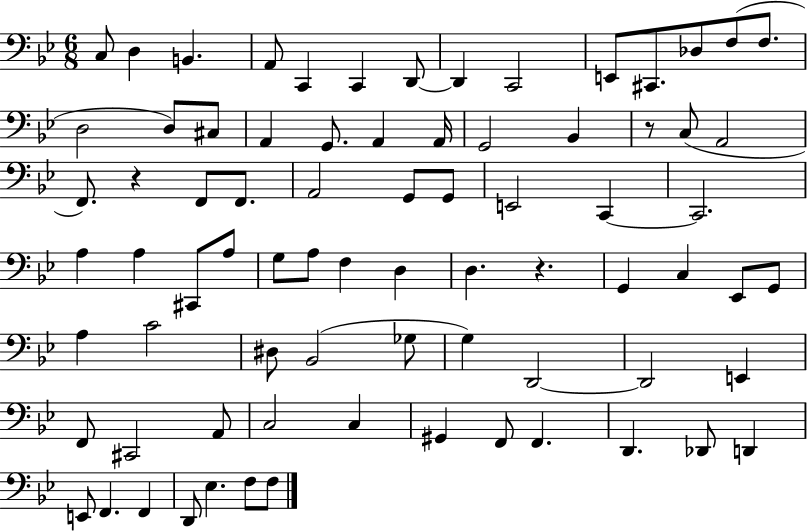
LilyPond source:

{
  \clef bass
  \numericTimeSignature
  \time 6/8
  \key bes \major
  c8 d4 b,4. | a,8 c,4 c,4 d,8~ | d,4 c,2 | e,8 cis,8. des8 f8( f8. | \break d2 d8) cis8 | a,4 g,8. a,4 a,16 | g,2 bes,4 | r8 c8( a,2 | \break f,8.) r4 f,8 f,8. | a,2 g,8 g,8 | e,2 c,4~ | c,2. | \break a4 a4 cis,8 a8 | g8 a8 f4 d4 | d4. r4. | g,4 c4 ees,8 g,8 | \break a4 c'2 | dis8 bes,2( ges8 | g4) d,2~ | d,2 e,4 | \break f,8 cis,2 a,8 | c2 c4 | gis,4 f,8 f,4. | d,4. des,8 d,4 | \break e,8 f,4. f,4 | d,8 ees4. f8 f8 | \bar "|."
}